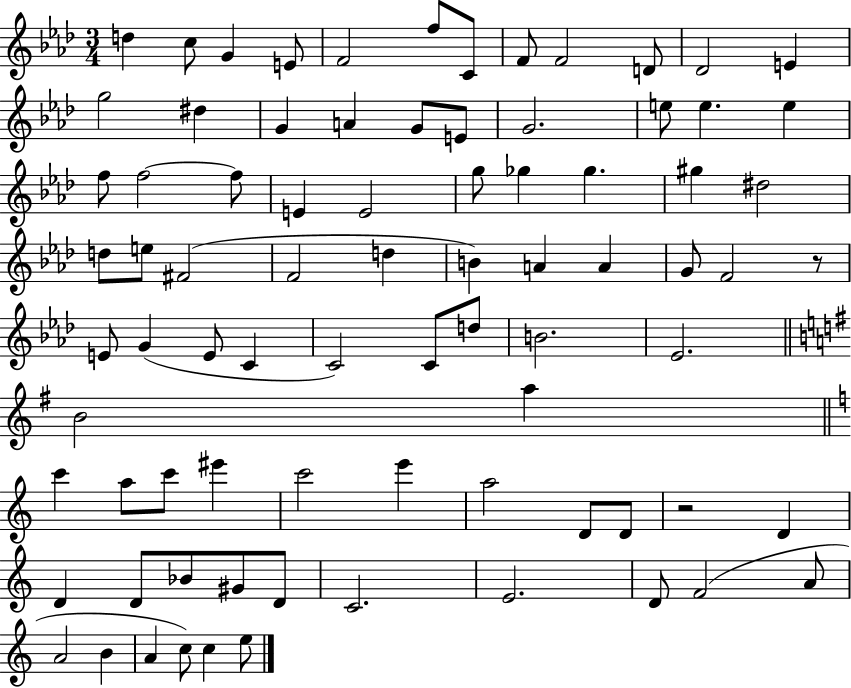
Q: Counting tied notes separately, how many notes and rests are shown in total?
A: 81